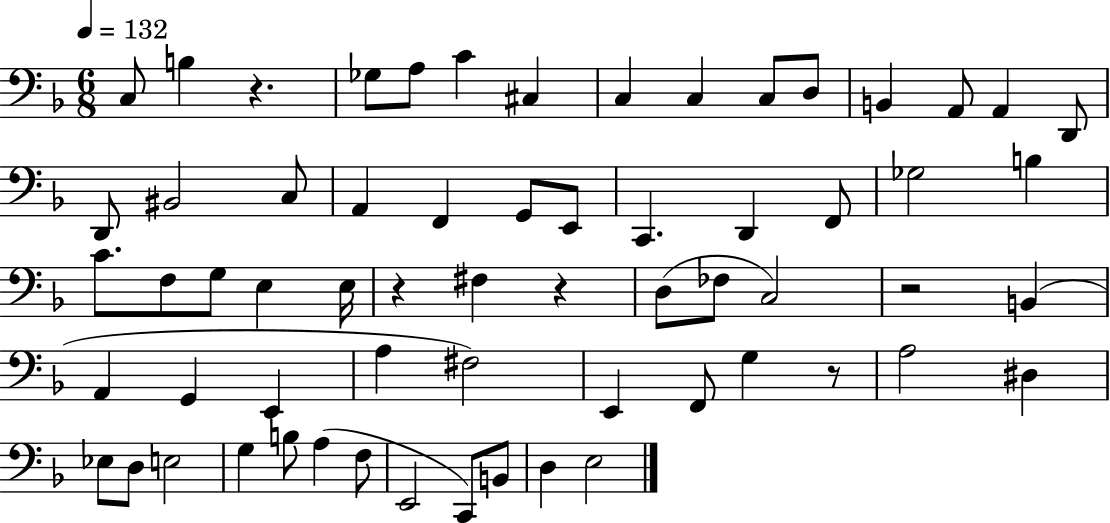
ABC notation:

X:1
T:
M:6/8
L:1/8
Q:1/4=132
K:F clef=bass
C, =B,2 z3 | _G, A, C2 ^C,2 | C,2 C,2 C, D, | =B,,2 A,, A,,2 D,, |
D,, ^B,,4 C, | A,,2 F,,2 G,, E,, | C,,3 D,,2 F,, | _G,4 =B,2 |
C3/2 F, G, E,2 E,/2 | z2 ^F,2 z2 | (D, _F, C,4) | z4 (=B,,2 |
A,,2 G,,2 E,,2 | A,2 ^F,4) | E,,2 F,, G,2 z | A,4 ^D,2 |
_E, D, =E,4 | G,2 =B, (A,2 F, | E,,4 C,,) =B,, | D,2 E,4 |]